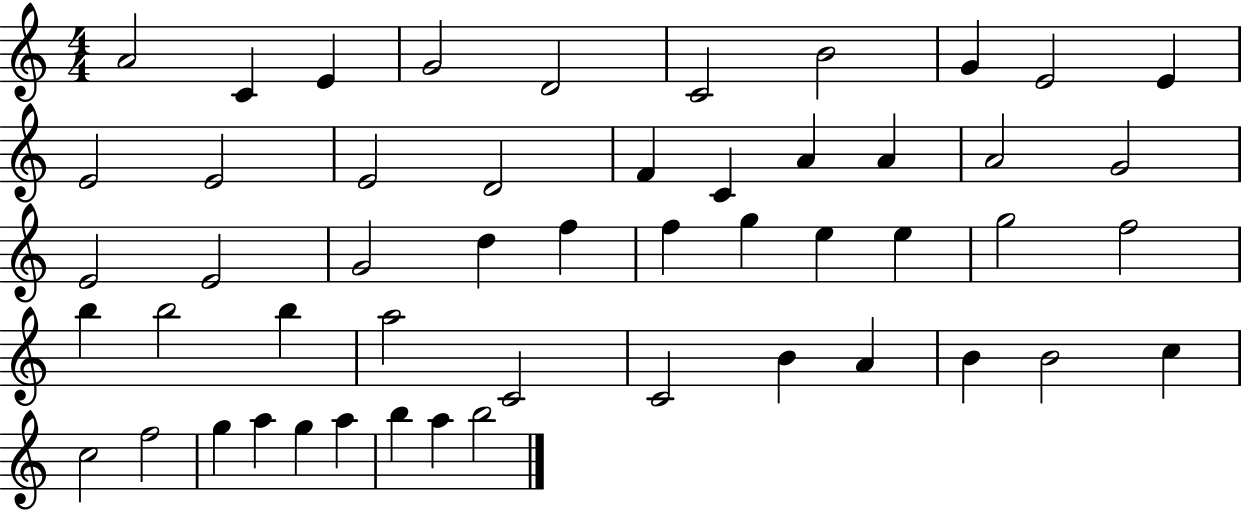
{
  \clef treble
  \numericTimeSignature
  \time 4/4
  \key c \major
  a'2 c'4 e'4 | g'2 d'2 | c'2 b'2 | g'4 e'2 e'4 | \break e'2 e'2 | e'2 d'2 | f'4 c'4 a'4 a'4 | a'2 g'2 | \break e'2 e'2 | g'2 d''4 f''4 | f''4 g''4 e''4 e''4 | g''2 f''2 | \break b''4 b''2 b''4 | a''2 c'2 | c'2 b'4 a'4 | b'4 b'2 c''4 | \break c''2 f''2 | g''4 a''4 g''4 a''4 | b''4 a''4 b''2 | \bar "|."
}